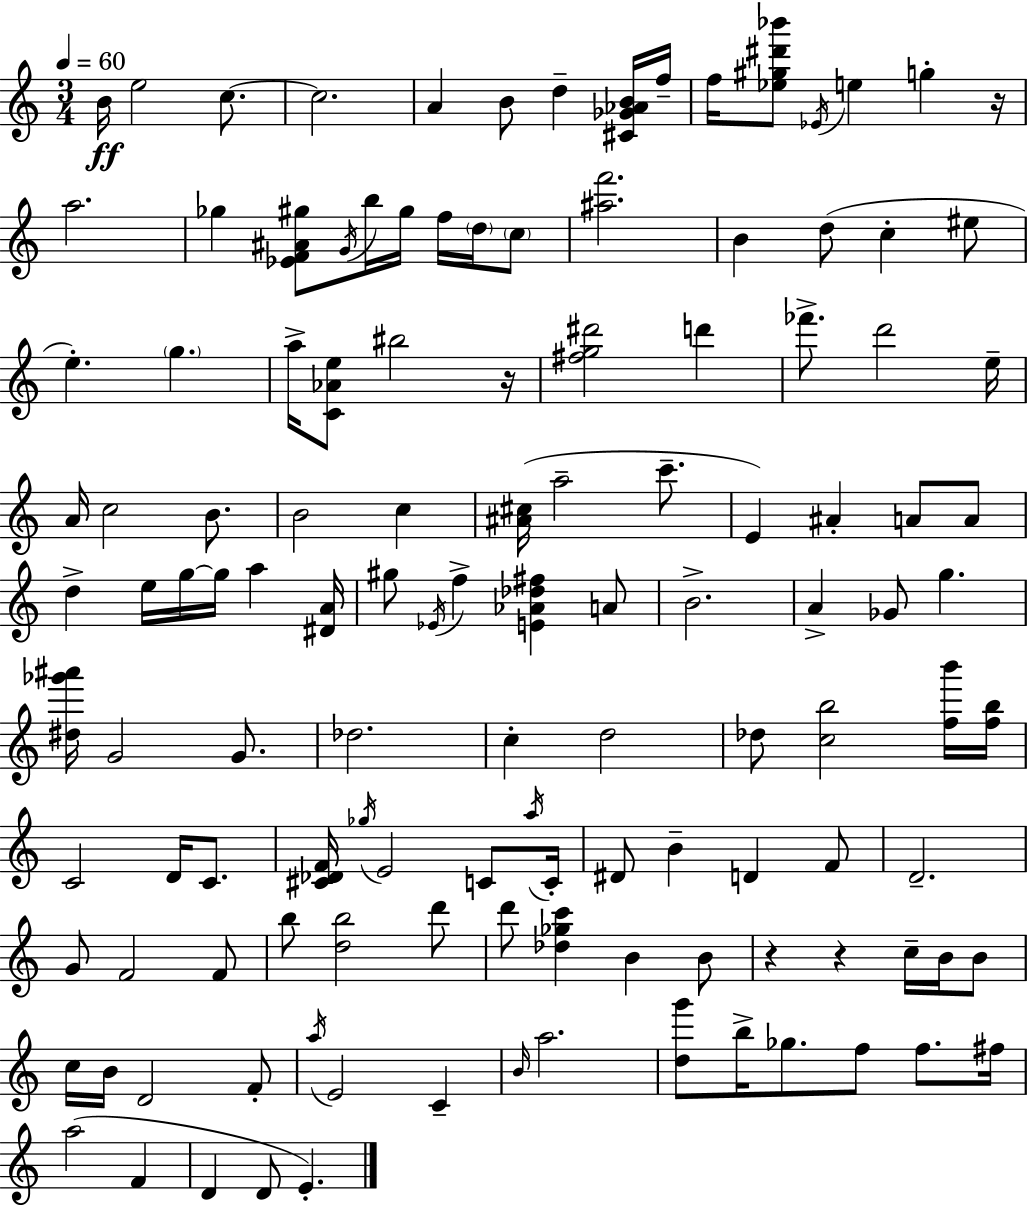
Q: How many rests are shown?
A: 4